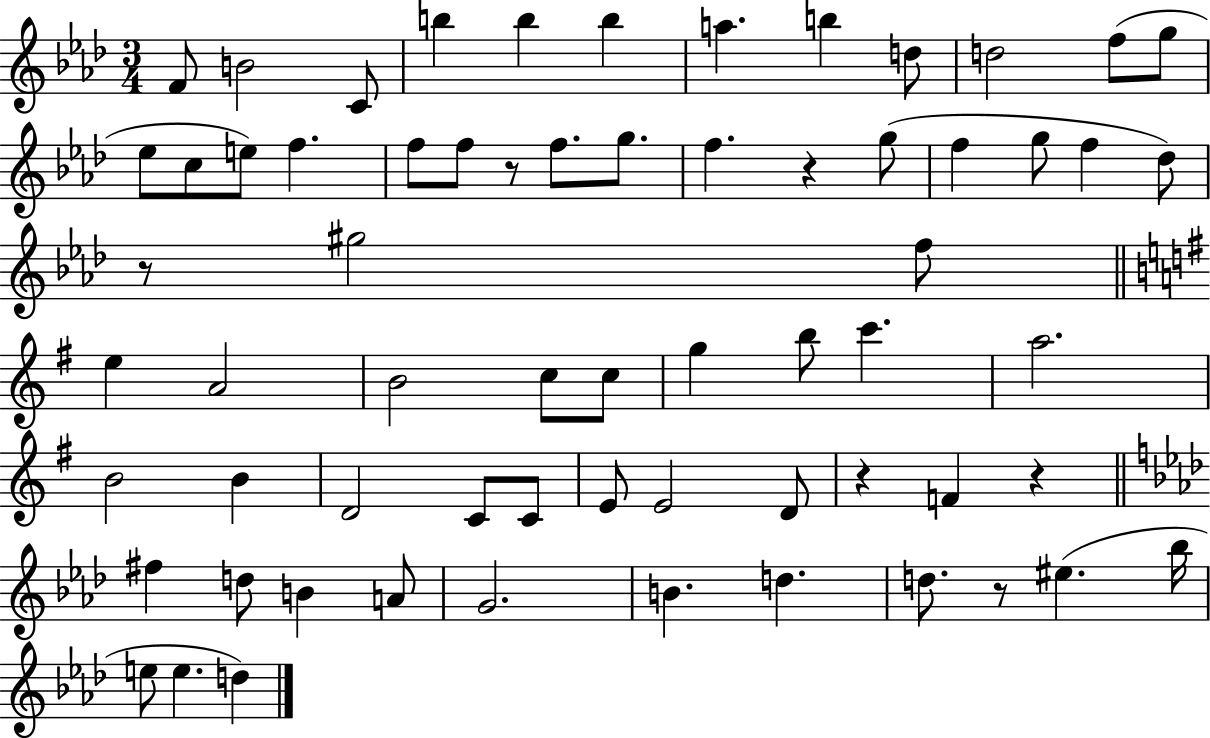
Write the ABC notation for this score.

X:1
T:
M:3/4
L:1/8
K:Ab
F =B4 C | =b2 =b2 =b2 | =a3 =b2 =d | =d4 (f g |
e c =e) f3 | f f z f3/2 g3/2 | f3 z2 (g | f2 g f2 d) |
z ^g4 f ||
K:Em
e2 A4 | B4 c c | g2 b c'3 | a6 |
B4 B2 | D4 C C | E E4 D | z2 =F2 z2 ||
K:Fm
^f2 =d =B2 =A | G6 | =B3 =d3 | =d3/2 z (^e3 b/2 |
=e =e3 =d2) |]